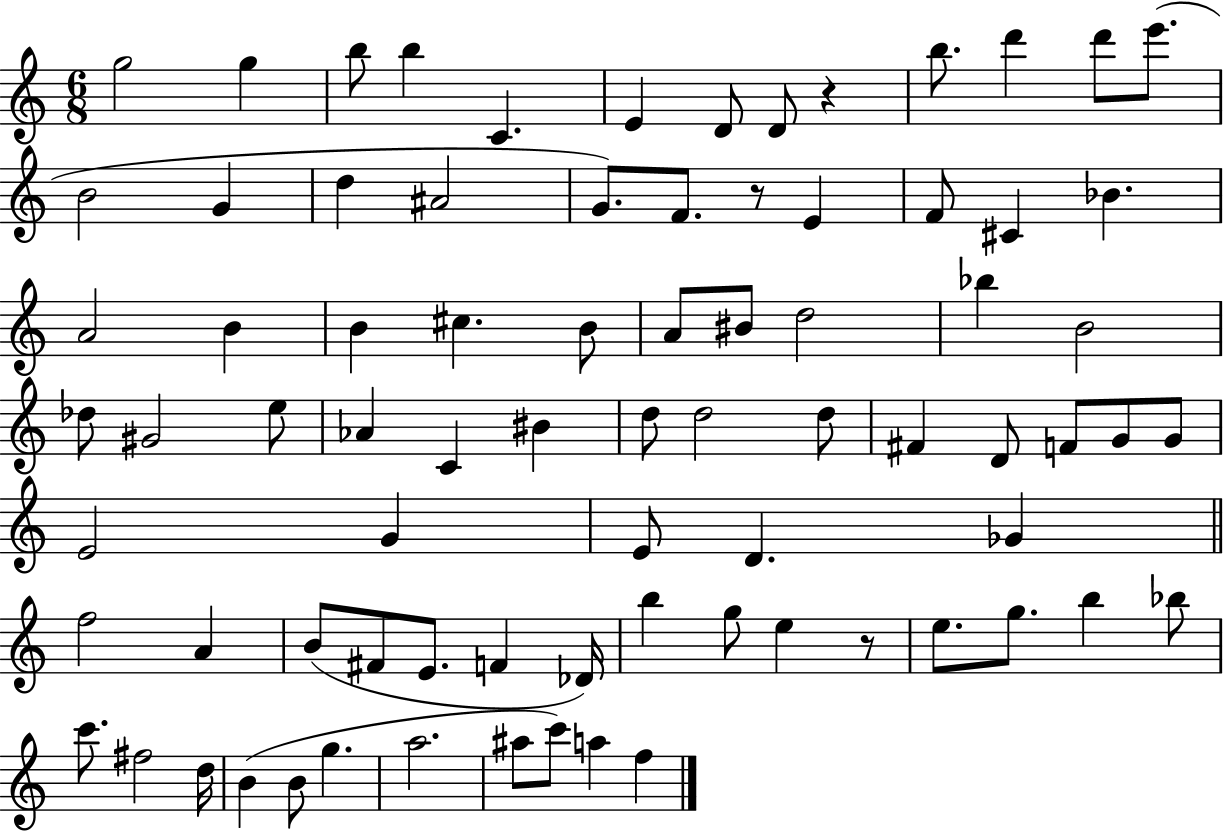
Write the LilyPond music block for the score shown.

{
  \clef treble
  \numericTimeSignature
  \time 6/8
  \key c \major
  g''2 g''4 | b''8 b''4 c'4. | e'4 d'8 d'8 r4 | b''8. d'''4 d'''8 e'''8.( | \break b'2 g'4 | d''4 ais'2 | g'8.) f'8. r8 e'4 | f'8 cis'4 bes'4. | \break a'2 b'4 | b'4 cis''4. b'8 | a'8 bis'8 d''2 | bes''4 b'2 | \break des''8 gis'2 e''8 | aes'4 c'4 bis'4 | d''8 d''2 d''8 | fis'4 d'8 f'8 g'8 g'8 | \break e'2 g'4 | e'8 d'4. ges'4 | \bar "||" \break \key a \minor f''2 a'4 | b'8( fis'8 e'8. f'4 des'16) | b''4 g''8 e''4 r8 | e''8. g''8. b''4 bes''8 | \break c'''8. fis''2 d''16 | b'4( b'8 g''4. | a''2. | ais''8 c'''8) a''4 f''4 | \break \bar "|."
}